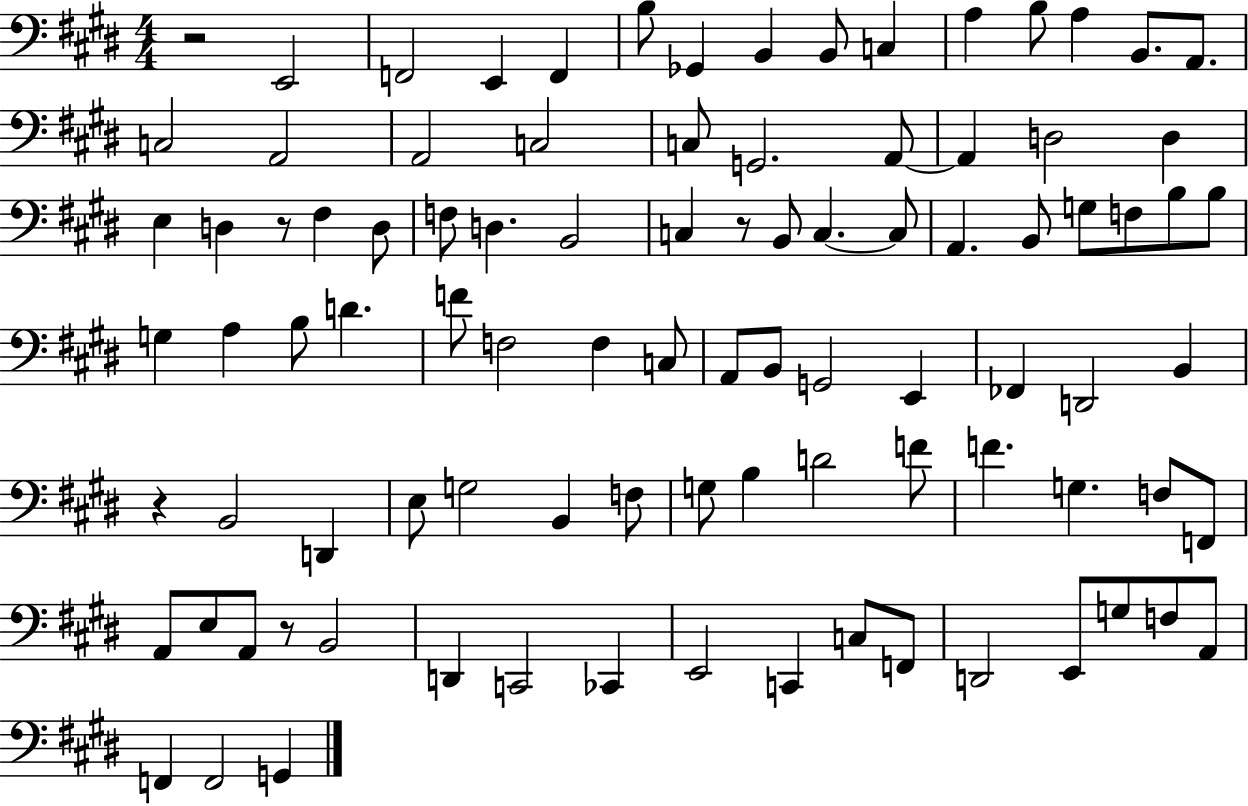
R/h E2/h F2/h E2/q F2/q B3/e Gb2/q B2/q B2/e C3/q A3/q B3/e A3/q B2/e. A2/e. C3/h A2/h A2/h C3/h C3/e G2/h. A2/e A2/q D3/h D3/q E3/q D3/q R/e F#3/q D3/e F3/e D3/q. B2/h C3/q R/e B2/e C3/q. C3/e A2/q. B2/e G3/e F3/e B3/e B3/e G3/q A3/q B3/e D4/q. F4/e F3/h F3/q C3/e A2/e B2/e G2/h E2/q Fb2/q D2/h B2/q R/q B2/h D2/q E3/e G3/h B2/q F3/e G3/e B3/q D4/h F4/e F4/q. G3/q. F3/e F2/e A2/e E3/e A2/e R/e B2/h D2/q C2/h Cb2/q E2/h C2/q C3/e F2/e D2/h E2/e G3/e F3/e A2/e F2/q F2/h G2/q